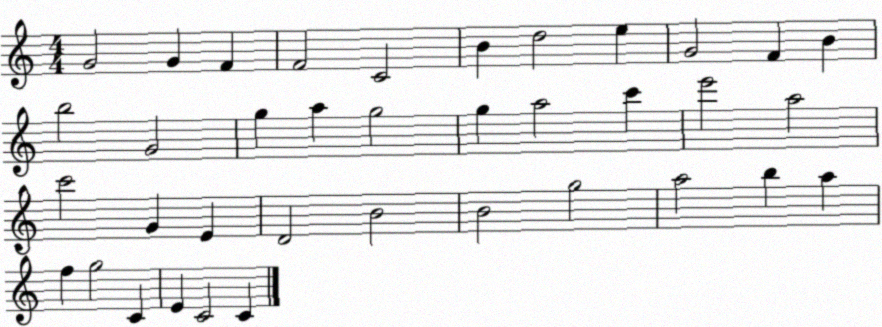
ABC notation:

X:1
T:
M:4/4
L:1/8
K:C
G4 G2 F2 | F4 C4 | B2 d4 e2 | G4 F2 B2 |
b4 G4 | g2 a2 g4 | g2 a4 c'2 | e'4 a4 |
c'4 G2 E2 | D4 B4 | B4 g4 | a4 b2 a2 |
f2 g4 C2 | E2 C4 C2 |]